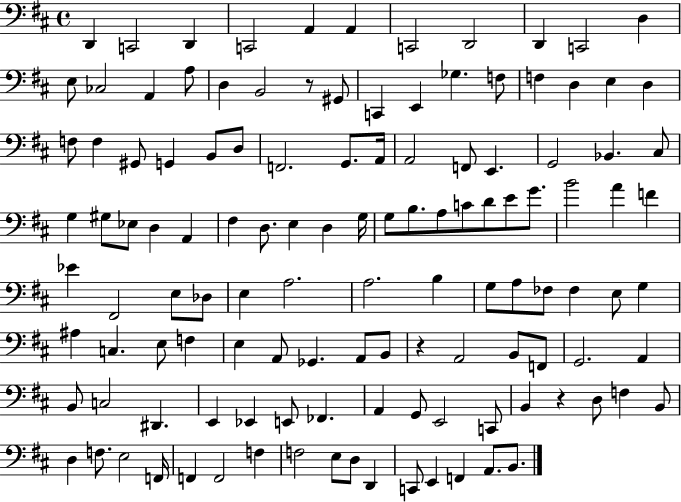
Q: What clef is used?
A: bass